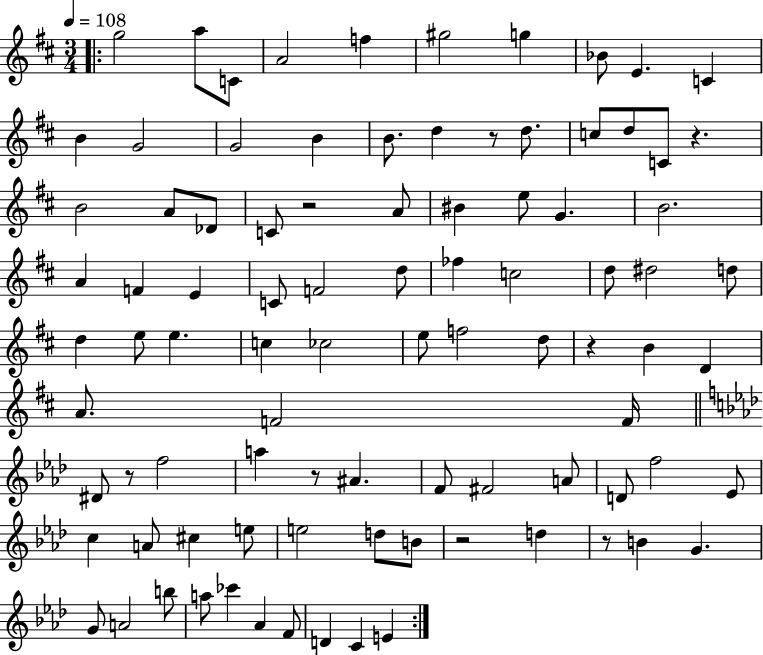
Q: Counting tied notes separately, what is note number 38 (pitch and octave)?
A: D5